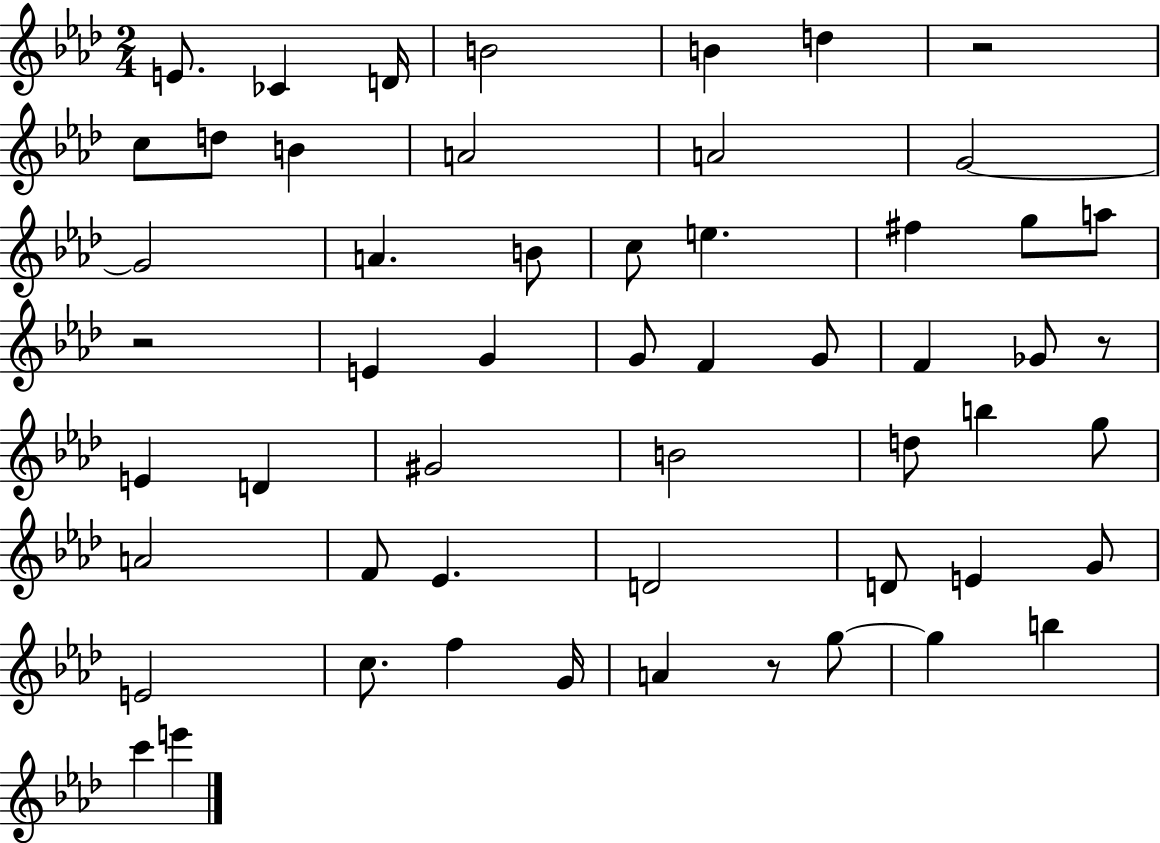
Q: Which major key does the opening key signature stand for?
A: Ab major